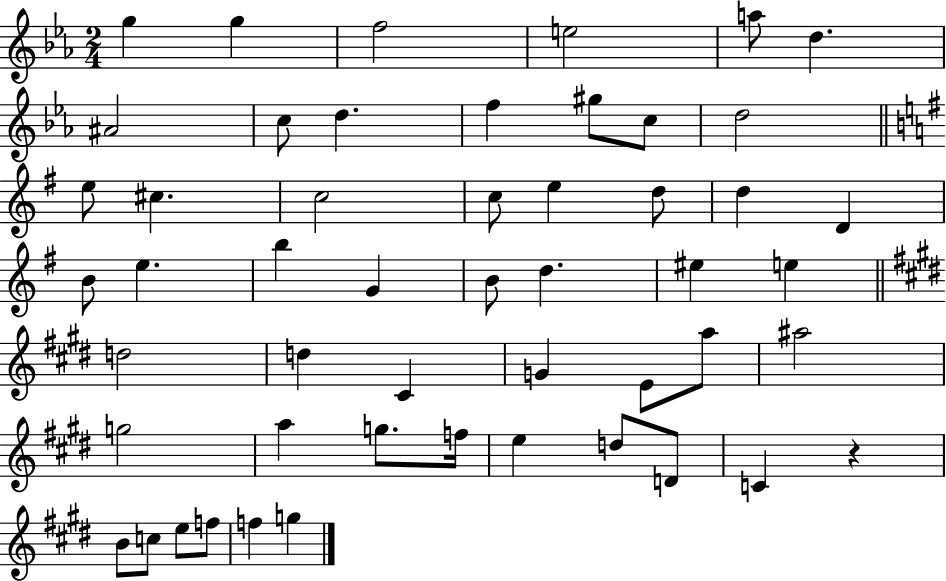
{
  \clef treble
  \numericTimeSignature
  \time 2/4
  \key ees \major
  g''4 g''4 | f''2 | e''2 | a''8 d''4. | \break ais'2 | c''8 d''4. | f''4 gis''8 c''8 | d''2 | \break \bar "||" \break \key g \major e''8 cis''4. | c''2 | c''8 e''4 d''8 | d''4 d'4 | \break b'8 e''4. | b''4 g'4 | b'8 d''4. | eis''4 e''4 | \break \bar "||" \break \key e \major d''2 | d''4 cis'4 | g'4 e'8 a''8 | ais''2 | \break g''2 | a''4 g''8. f''16 | e''4 d''8 d'8 | c'4 r4 | \break b'8 c''8 e''8 f''8 | f''4 g''4 | \bar "|."
}